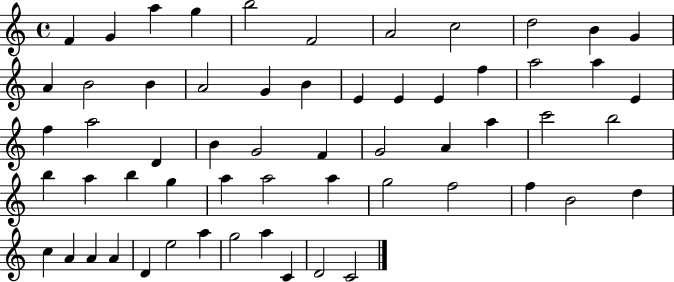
F4/q G4/q A5/q G5/q B5/h F4/h A4/h C5/h D5/h B4/q G4/q A4/q B4/h B4/q A4/h G4/q B4/q E4/q E4/q E4/q F5/q A5/h A5/q E4/q F5/q A5/h D4/q B4/q G4/h F4/q G4/h A4/q A5/q C6/h B5/h B5/q A5/q B5/q G5/q A5/q A5/h A5/q G5/h F5/h F5/q B4/h D5/q C5/q A4/q A4/q A4/q D4/q E5/h A5/q G5/h A5/q C4/q D4/h C4/h